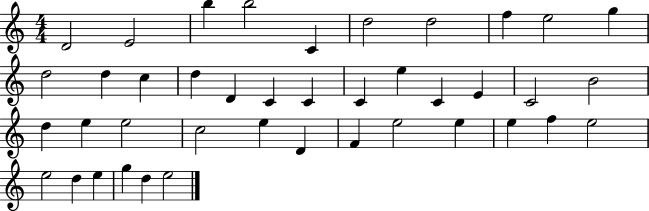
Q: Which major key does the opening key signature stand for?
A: C major